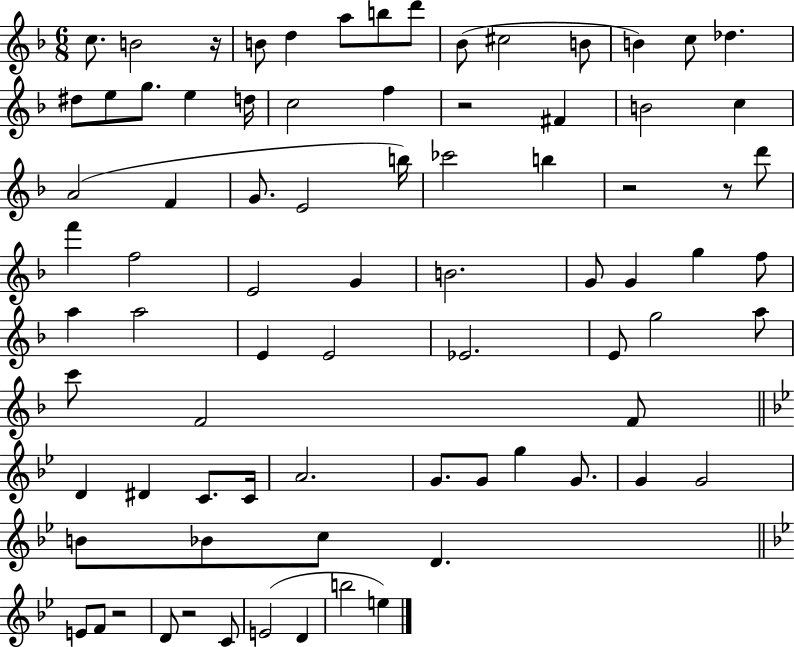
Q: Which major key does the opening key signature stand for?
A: F major